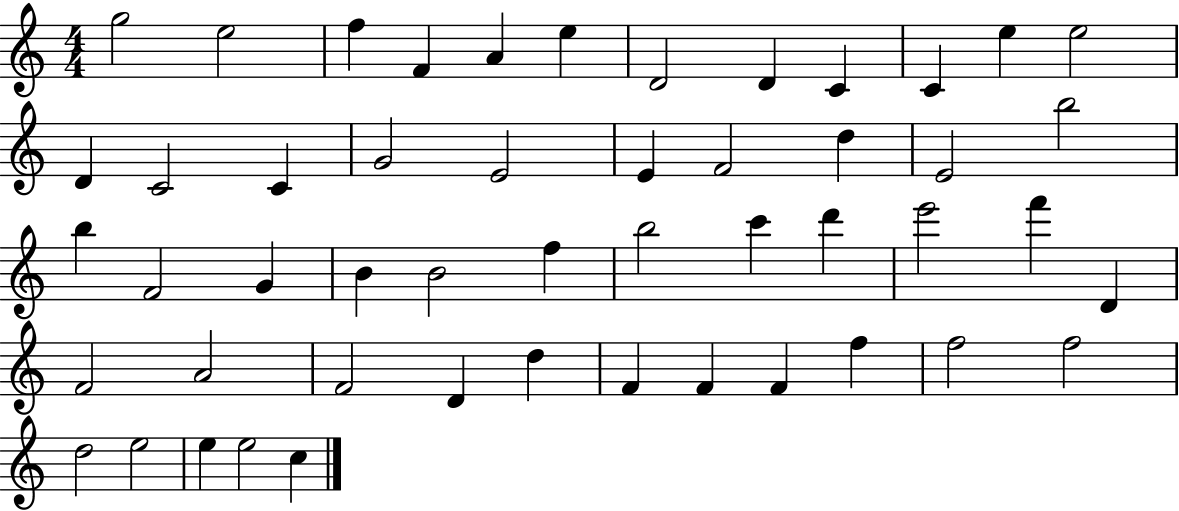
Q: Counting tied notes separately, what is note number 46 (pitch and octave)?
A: D5